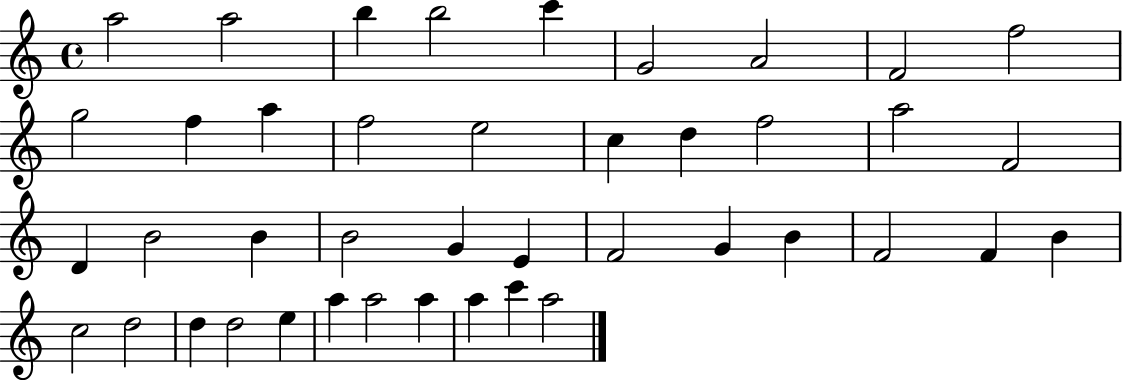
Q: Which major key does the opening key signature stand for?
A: C major